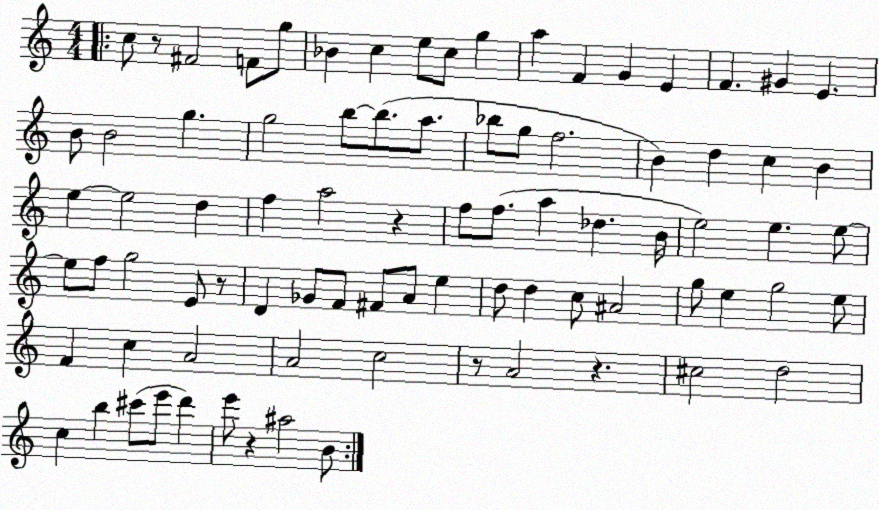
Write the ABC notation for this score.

X:1
T:
M:4/4
L:1/8
K:C
|: c z ^F4 =F g | _B2 c2 e c g2 | a2 F2 G2 E2 | F3 ^G2 E3 |
B B4 g3 | g4 b- (b3/2 a3/2 | _b g f6 | B2) d2 c2 B2 |
e2- e4 d2 | f2 a4 z2 | f (f3/2 a2 _d3 B/2 | e4) e3 e- |
e f g4 E z | D2 _G F ^F A e2 | d d2 c ^A4 | g e2 g4 e |
F2 c2 A4 | A4 c4 | z A4 z3 | ^c4 d4 |
c2 b2 (^c' e' d'2) | e' z2 ^a4 B :|